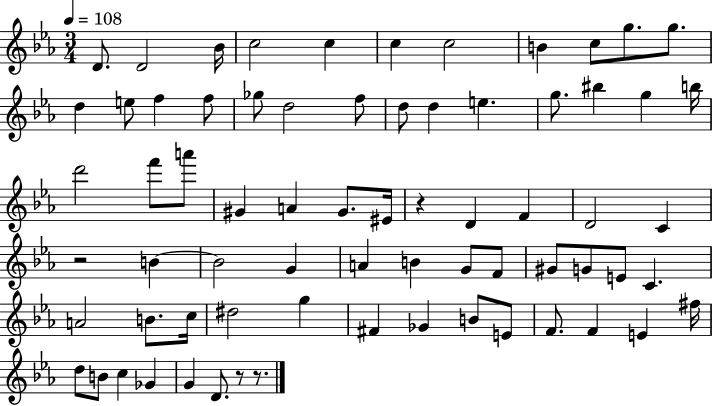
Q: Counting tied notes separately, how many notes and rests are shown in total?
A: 70